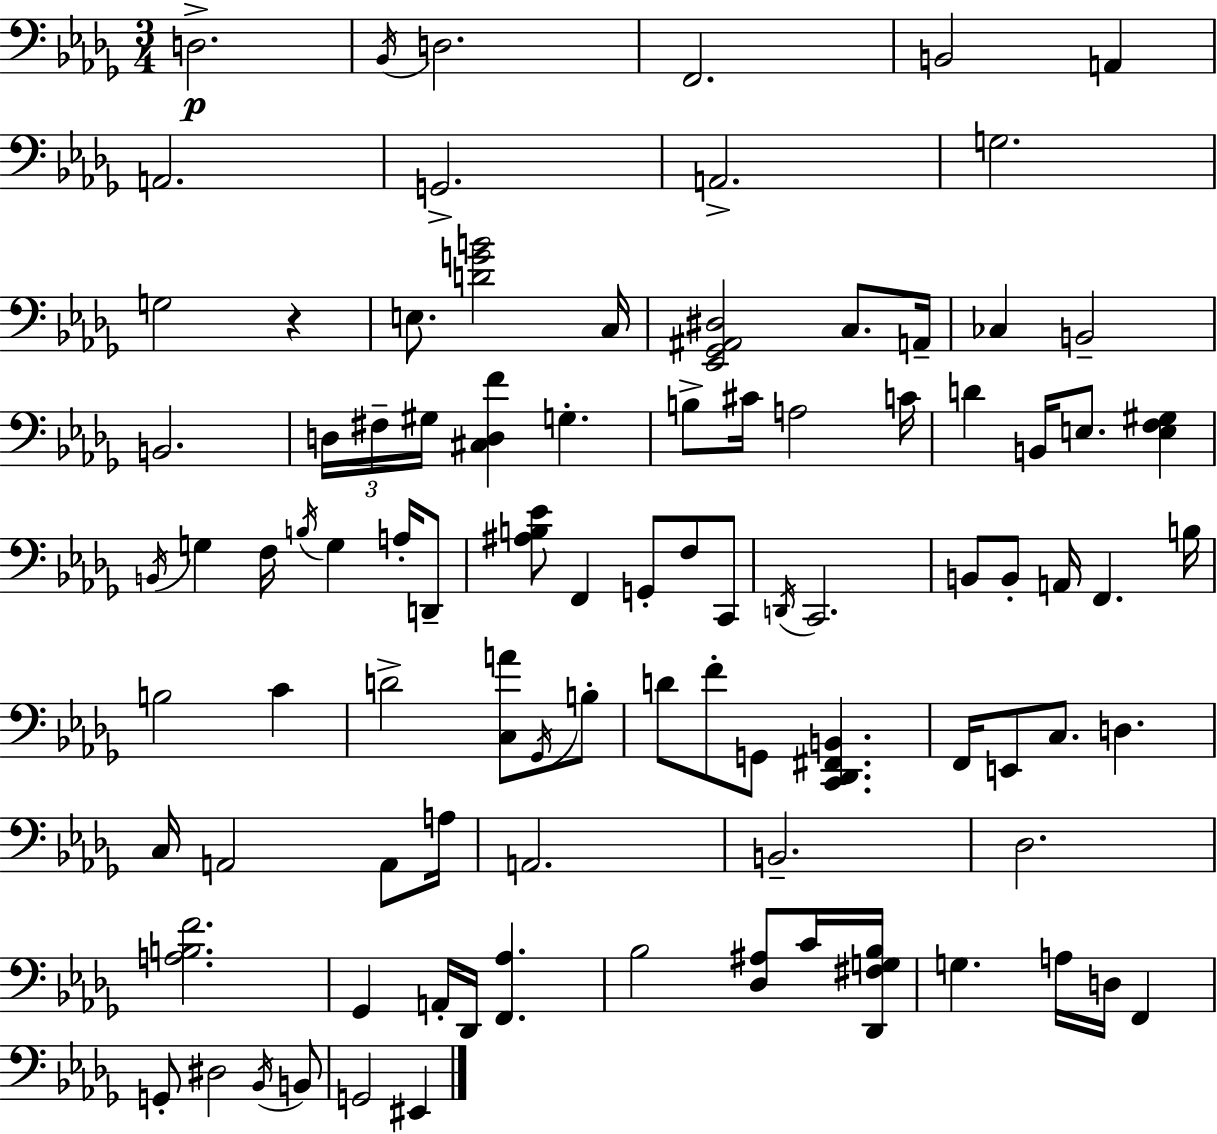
X:1
T:
M:3/4
L:1/8
K:Bbm clef=bass
!p!!accent!=D,6 | {/B,,/2} =D,6 | F,,6 | =B,,4 =A,,2 |
=A,,6 | !accent!=G,,6 | !accent!=A,,6 | =G,6 |
=G,4 z2 | =E,3/2 [=D=G=B]4 C,/2 | [E,,G,,^A,,^D,]4 C,3/2 !tenuto!=A,,/2 | _C,2 !tenuto!=B,,4 |
=B,,6 | (3=D,/2 !tenuto!^F,/2 ^G,/2 [^C,=D,=F]2 .=G,3 | !accent!=B, ^C/2 =A,4 =C/2 | =D2 =B,,/2 =E,3/2 [=E,F,^G,]2 |
{/=B,,/2} =G,2 F,/2 {/=B,/2} =G,2 .=A,/2 !tenuto!=D,, | [^A,=B,E] F,,2 .=G,, F, C,, | {/=D,,/2} C,,6 | =B,, .=B,, =A,,/2 F,,3 =B,/2 |
=B,4 C2 | !accent!=D4 [C,=A] {/G,,/2} .=B, | =D .F =G,, [C,,_D,,^F,,=B,,]3 | F,,/2 =E,, C,3/2 =D,3 |
C,/2 =A,,4 =A,, =A,/2 | =A,,6 | !tenuto!=B,,6 | D,6 |
[=A,=B,F]6 | G,,2 .=A,,/2 D,,/2 [F,,_A,]3 | B,4 [D,^A,] C/2 [D,,^F,=G,B,]/2 | =G,3 =A,/2 =D,/2 F,,2 |
.=G,, ^D,4 {/B,,/2} =B,, | =G,,4 ^E,,2 |]